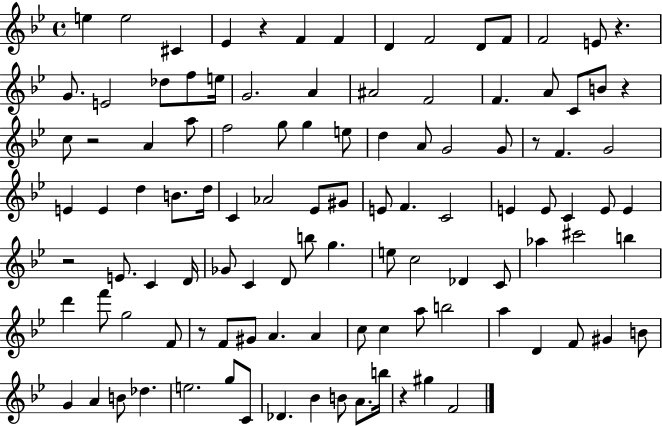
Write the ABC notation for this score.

X:1
T:
M:C
L:1/8
K:Bb
=e2 =e4 ^C2 | E2 z2 F2 F2 | D2 F4 D F | F4 =E z3 |
G3/2 =E4 _d f =e/2 | G6 A2 | ^A4 F4 | F3 A C =B z2 |
c z4 A2 a | f4 g g2 =e | d2 A G4 G | z F3 G4 |
=E2 =E2 d2 =B3/2 d/2 | C2 _A4 E ^G | =E F3 C4 | =E2 =E C2 =E =E2 |
z4 =E3/2 C2 D/2 | _G C2 D =b =g3 | =e c4 _D2 C | _a2 ^c'4 =b2 |
d'2 f' g4 F | z F ^G A3 A2 | c c2 a =b4 | a2 D2 F ^G2 =B |
G2 A2 =B _d3 | =e6 g C | _D3 B2 =B A3/2 =b/2 | z2 ^g2 F4 |]